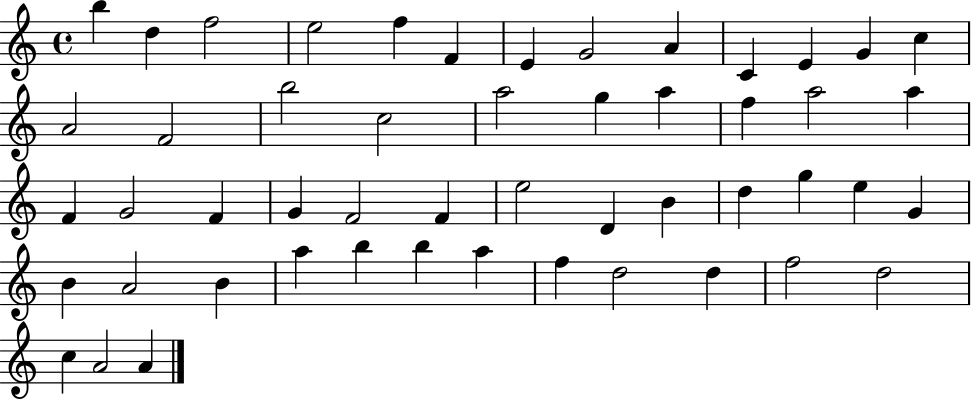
B5/q D5/q F5/h E5/h F5/q F4/q E4/q G4/h A4/q C4/q E4/q G4/q C5/q A4/h F4/h B5/h C5/h A5/h G5/q A5/q F5/q A5/h A5/q F4/q G4/h F4/q G4/q F4/h F4/q E5/h D4/q B4/q D5/q G5/q E5/q G4/q B4/q A4/h B4/q A5/q B5/q B5/q A5/q F5/q D5/h D5/q F5/h D5/h C5/q A4/h A4/q